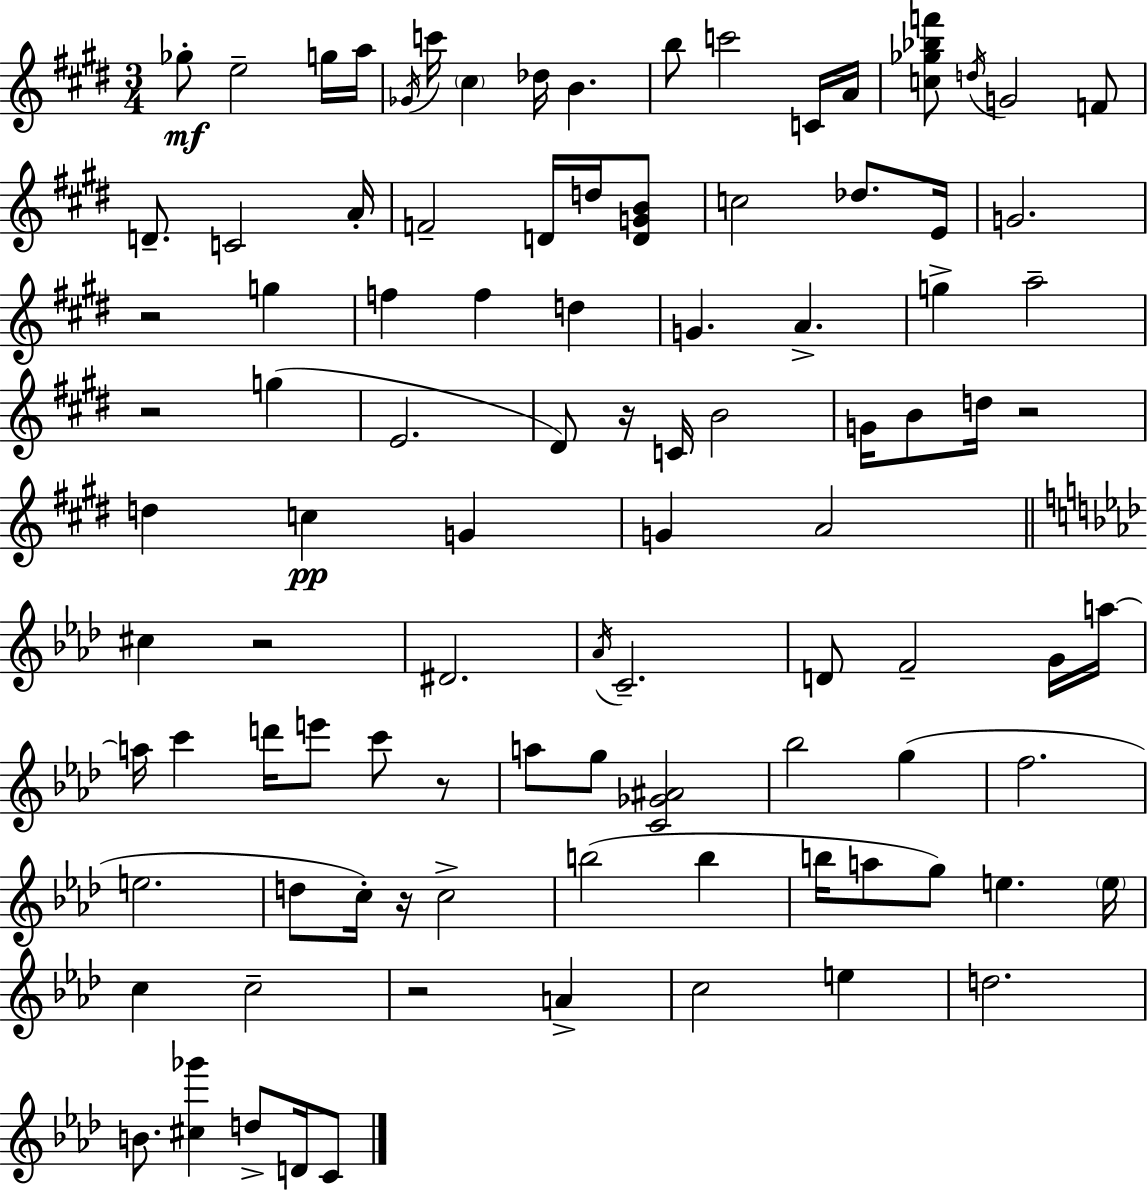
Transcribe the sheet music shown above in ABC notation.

X:1
T:
M:3/4
L:1/8
K:E
!mf!._g !tenuto!e4 =g/2 a/2 | {/_G/2} =c'/2 ^c2 _d/2 B3 | b =c'4 =C/2 A/2 | [=c_g_b=f'] {/=d/2} =G4 =F |
!tenuto!=D3/2 =C4 .A/2 | !tenuto!=F4 =D/2 =d/2 [=D=GB] | =c4 _d3/2 E/2 | =G6 |
z4 =g2 | =f2 =f2 =d2 | =G3 !accent!A3 | !accent!=g2 !tenuto!a4 |
z4 (=g2 | E6 | D) z/2 =C/2 B4 | =G/2 B =d/2 z4 |
=d2 !pp!=c2 =G2 | =G2 A4 ||
K:Fm
^c2 z4 | ^D6 | {/A/2} !tenuto!C6 | =D !tenuto!F4 G/2 =a/2- |
=a/2 c'2 =d'/2 =e' c' z | =a g [C_G^A]4 | b4 (g2 | f6 |
=e6 | =d .c/2) z/2 !accent!c4 | (=b4 =b2 | =b/2 =a g) =e3 =e/2 |
c2 !tenuto!c4 | z4 !accent!=A2 | c4 =e2 | =d6 |
=B3/2 [^c_g']2 !accent!=d =D/2 =C |]